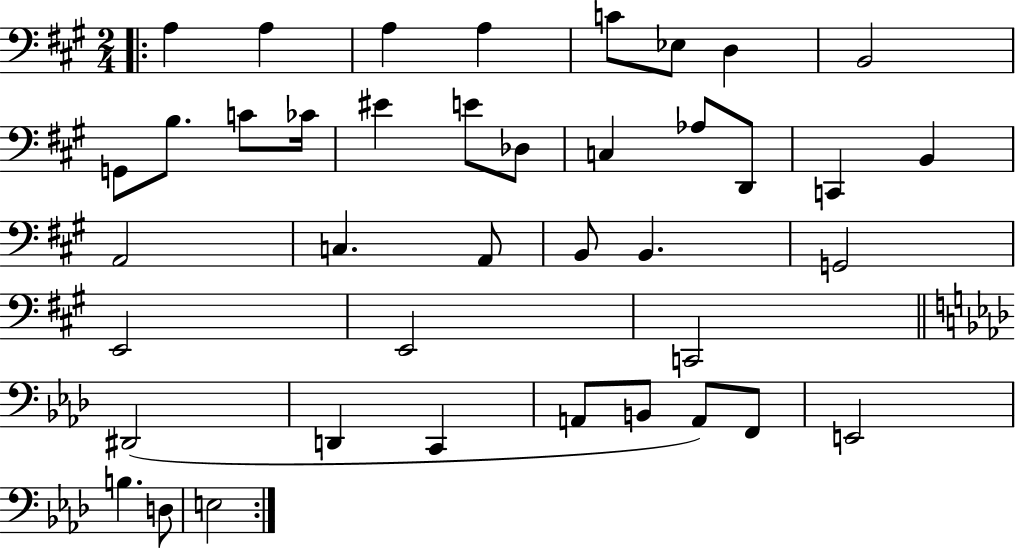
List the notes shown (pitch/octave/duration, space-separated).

A3/q A3/q A3/q A3/q C4/e Eb3/e D3/q B2/h G2/e B3/e. C4/e Cb4/s E#4/q E4/e Db3/e C3/q Ab3/e D2/e C2/q B2/q A2/h C3/q. A2/e B2/e B2/q. G2/h E2/h E2/h C2/h D#2/h D2/q C2/q A2/e B2/e A2/e F2/e E2/h B3/q. D3/e E3/h